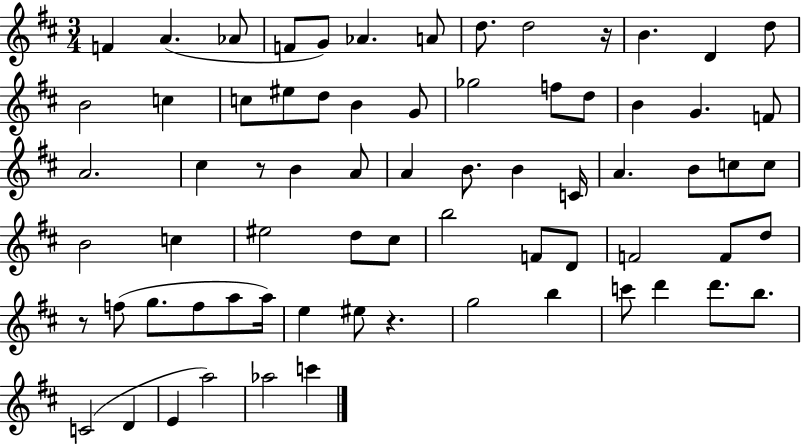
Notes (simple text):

F4/q A4/q. Ab4/e F4/e G4/e Ab4/q. A4/e D5/e. D5/h R/s B4/q. D4/q D5/e B4/h C5/q C5/e E#5/e D5/e B4/q G4/e Gb5/h F5/e D5/e B4/q G4/q. F4/e A4/h. C#5/q R/e B4/q A4/e A4/q B4/e. B4/q C4/s A4/q. B4/e C5/e C5/e B4/h C5/q E#5/h D5/e C#5/e B5/h F4/e D4/e F4/h F4/e D5/e R/e F5/e G5/e. F5/e A5/e A5/s E5/q E#5/e R/q. G5/h B5/q C6/e D6/q D6/e. B5/e. C4/h D4/q E4/q A5/h Ab5/h C6/q